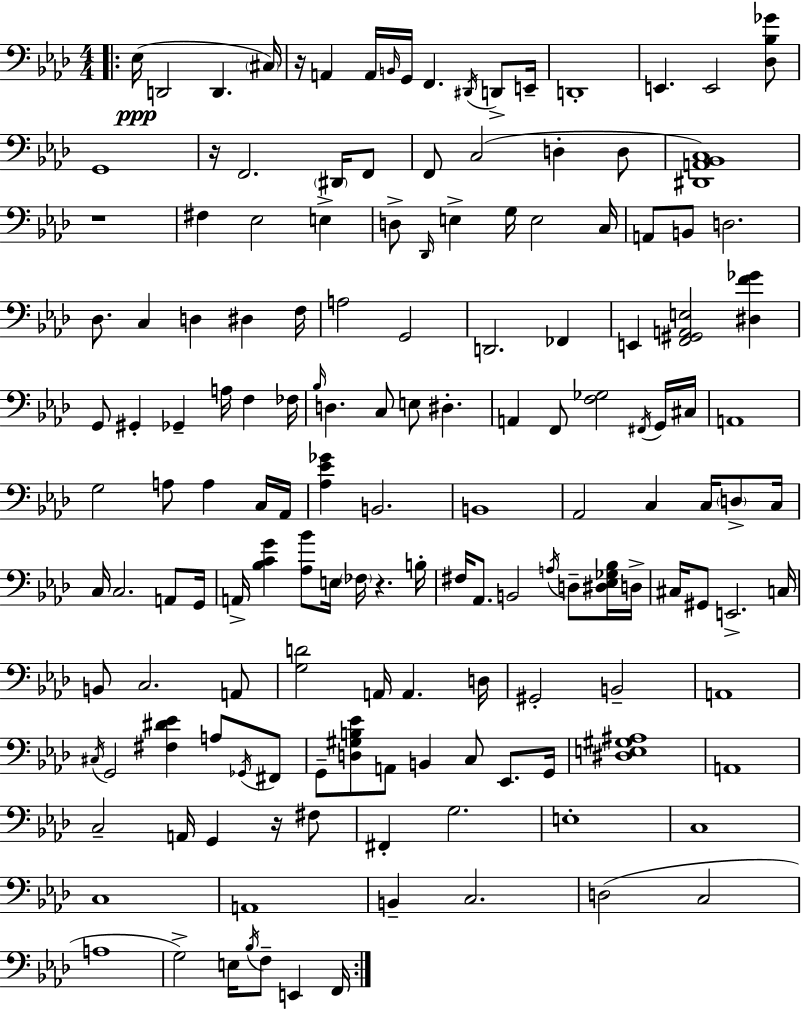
Eb3/s D2/h D2/q. C#3/s R/s A2/q A2/s {B2/s} G2/s F2/q. {D#2/s} D2/e E2/s D2/w E2/q. E2/h [Db3,Bb3,Gb4]/e G2/w R/s F2/h. D#2/s F2/e F2/e C3/h D3/q D3/e [D#2,A2,Bb2,C3]/w R/w F#3/q Eb3/h E3/q D3/e {Db2/s} E3/q G3/s E3/h C3/s A2/e B2/e D3/h. Db3/e. C3/q D3/q D#3/q F3/s A3/h G2/h D2/h. Fb2/q E2/q [F2,G#2,A2,E3]/h [D#3,F4,Gb4]/q G2/e G#2/q Gb2/q A3/s F3/q Fb3/s {Bb3/s} D3/q. C3/e E3/e D#3/q. A2/q F2/e [F3,Gb3]/h {F#2/s} G2/s C#3/s A2/w G3/h A3/e A3/q C3/s Ab2/s [Ab3,Eb4,Gb4]/q B2/h. B2/w Ab2/h C3/q C3/s D3/e C3/s C3/s C3/h. A2/e G2/s A2/s [Bb3,C4,G4]/q [Ab3,Bb4]/e E3/s Fb3/s R/q. B3/s F#3/s Ab2/e. B2/h {A3/s} D3/e [D#3,Eb3,Gb3,Bb3]/s D3/s C#3/s G#2/e E2/h. C3/s B2/e C3/h. A2/e [G3,D4]/h A2/s A2/q. D3/s G#2/h B2/h A2/w {C#3/s} G2/h [F#3,D#4,Eb4]/q A3/e {Gb2/s} F#2/e G2/e [D3,G#3,B3,Eb4]/e A2/e B2/q C3/e Eb2/e. G2/s [D#3,E3,G#3,A#3]/w A2/w C3/h A2/s G2/q R/s F#3/e F#2/q G3/h. E3/w C3/w C3/w A2/w B2/q C3/h. D3/h C3/h A3/w G3/h E3/s {Bb3/s} F3/e E2/q F2/s